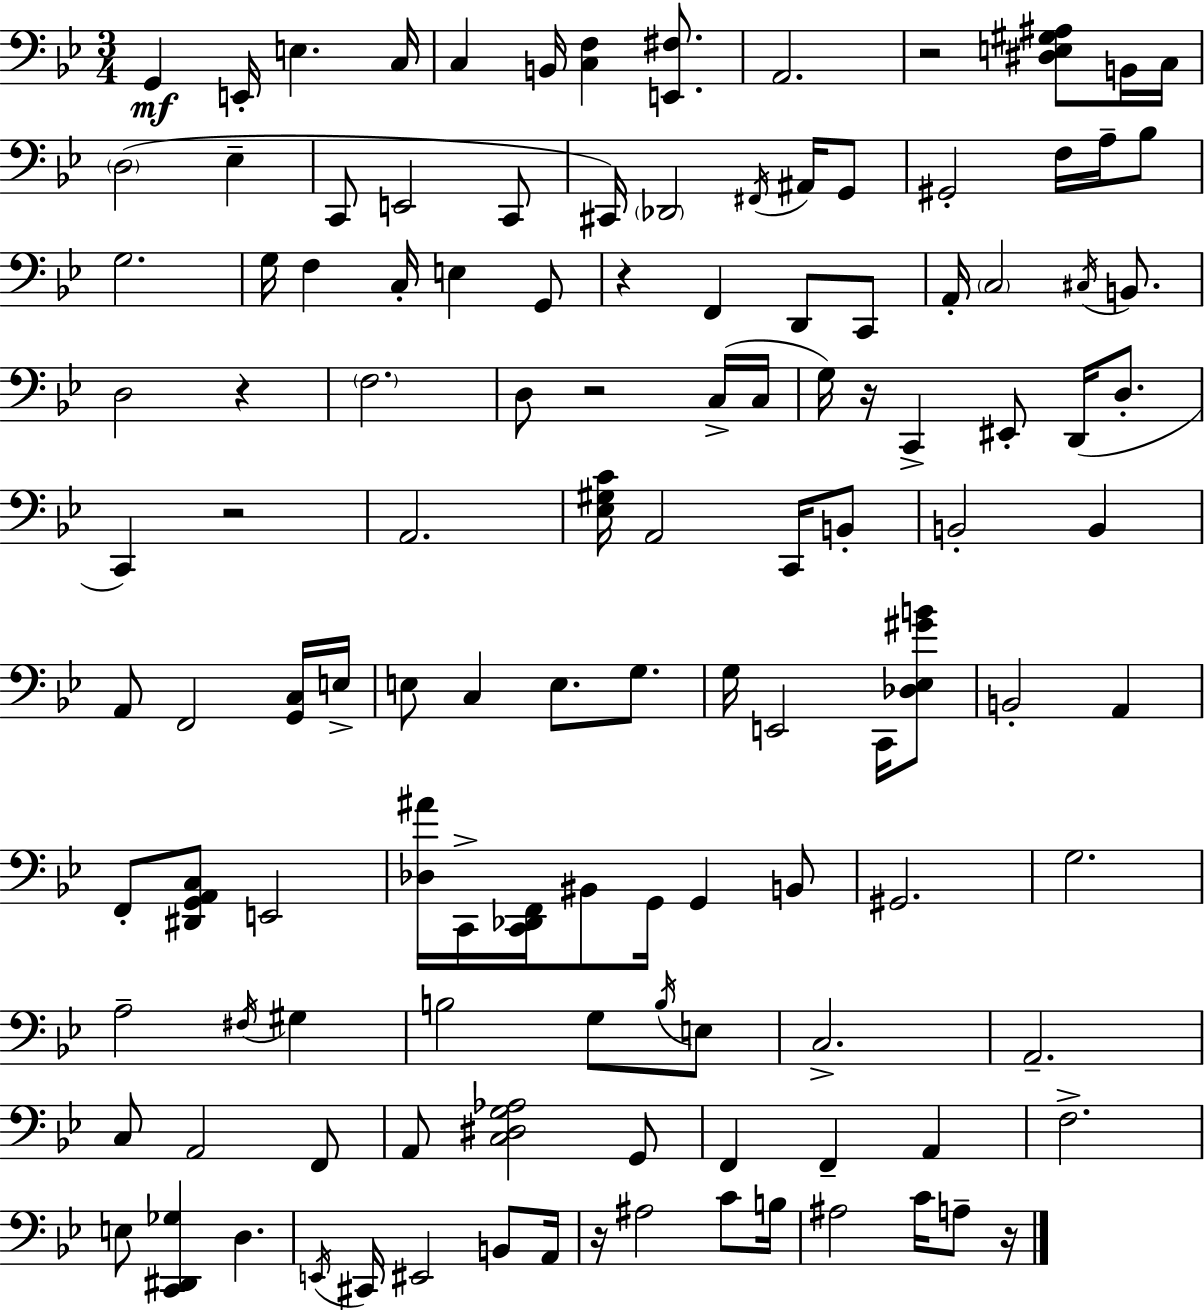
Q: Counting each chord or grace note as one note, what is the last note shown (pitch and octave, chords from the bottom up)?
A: A3